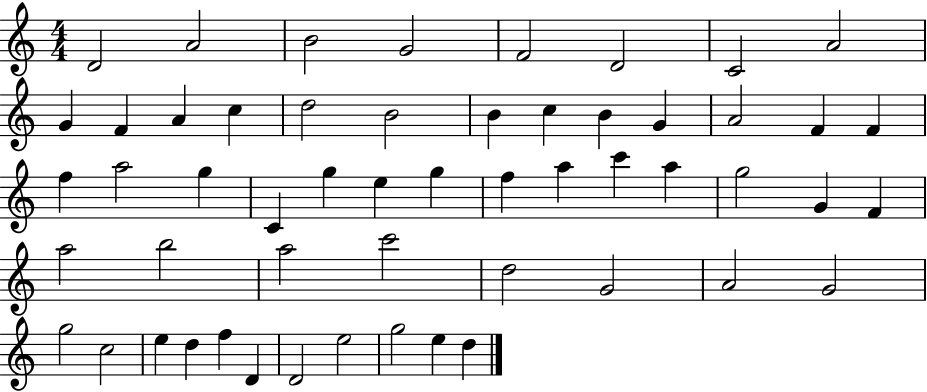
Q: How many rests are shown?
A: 0